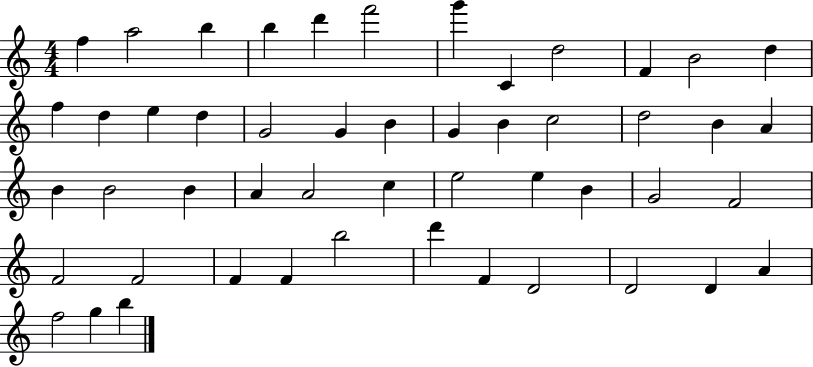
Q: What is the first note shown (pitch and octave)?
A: F5